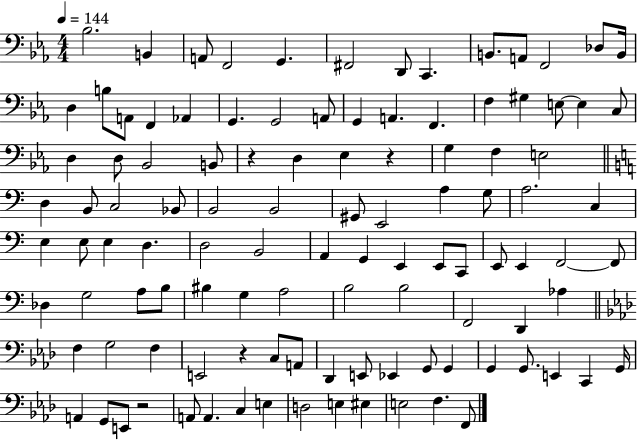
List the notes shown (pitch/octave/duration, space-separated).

Bb3/h. B2/q A2/e F2/h G2/q. F#2/h D2/e C2/q. B2/e. A2/e F2/h Db3/e B2/s D3/q B3/e A2/e F2/q Ab2/q G2/q. G2/h A2/e G2/q A2/q. F2/q. F3/q G#3/q E3/e E3/q C3/e D3/q D3/e Bb2/h B2/e R/q D3/q Eb3/q R/q G3/q F3/q E3/h D3/q B2/e C3/h Bb2/e B2/h B2/h G#2/e E2/h A3/q G3/e A3/h. C3/q E3/q E3/e E3/q D3/q. D3/h B2/h A2/q G2/q E2/q E2/e C2/e E2/e E2/q F2/h F2/e Db3/q G3/h A3/e B3/e B#3/q G3/q A3/h B3/h B3/h F2/h D2/q Ab3/q F3/q G3/h F3/q E2/h R/q C3/e A2/e Db2/q E2/e Eb2/q G2/e G2/q G2/q G2/e. E2/q C2/q G2/s A2/q G2/e E2/e R/h A2/e A2/q. C3/q E3/q D3/h E3/q E#3/q E3/h F3/q. F2/e